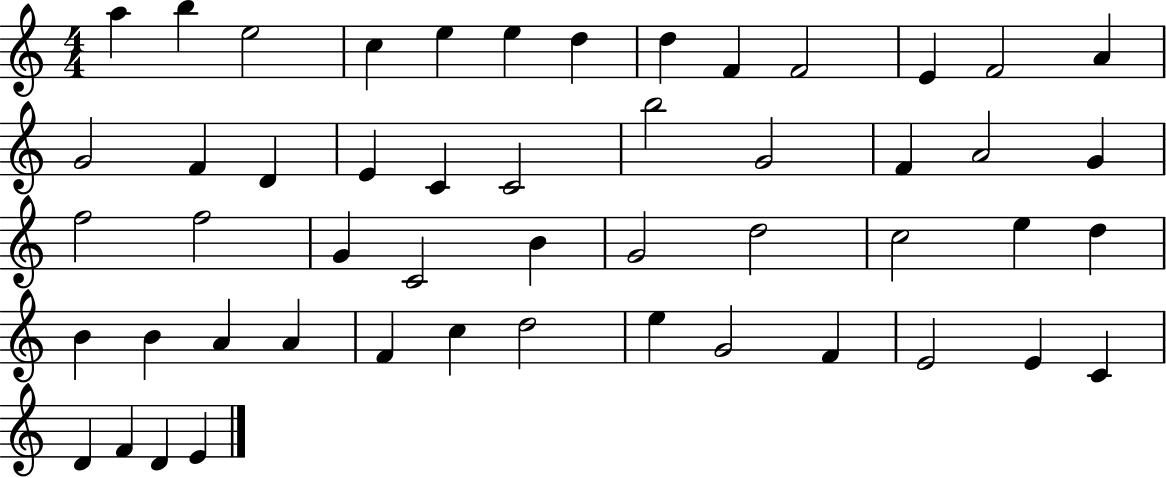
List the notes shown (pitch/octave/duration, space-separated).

A5/q B5/q E5/h C5/q E5/q E5/q D5/q D5/q F4/q F4/h E4/q F4/h A4/q G4/h F4/q D4/q E4/q C4/q C4/h B5/h G4/h F4/q A4/h G4/q F5/h F5/h G4/q C4/h B4/q G4/h D5/h C5/h E5/q D5/q B4/q B4/q A4/q A4/q F4/q C5/q D5/h E5/q G4/h F4/q E4/h E4/q C4/q D4/q F4/q D4/q E4/q